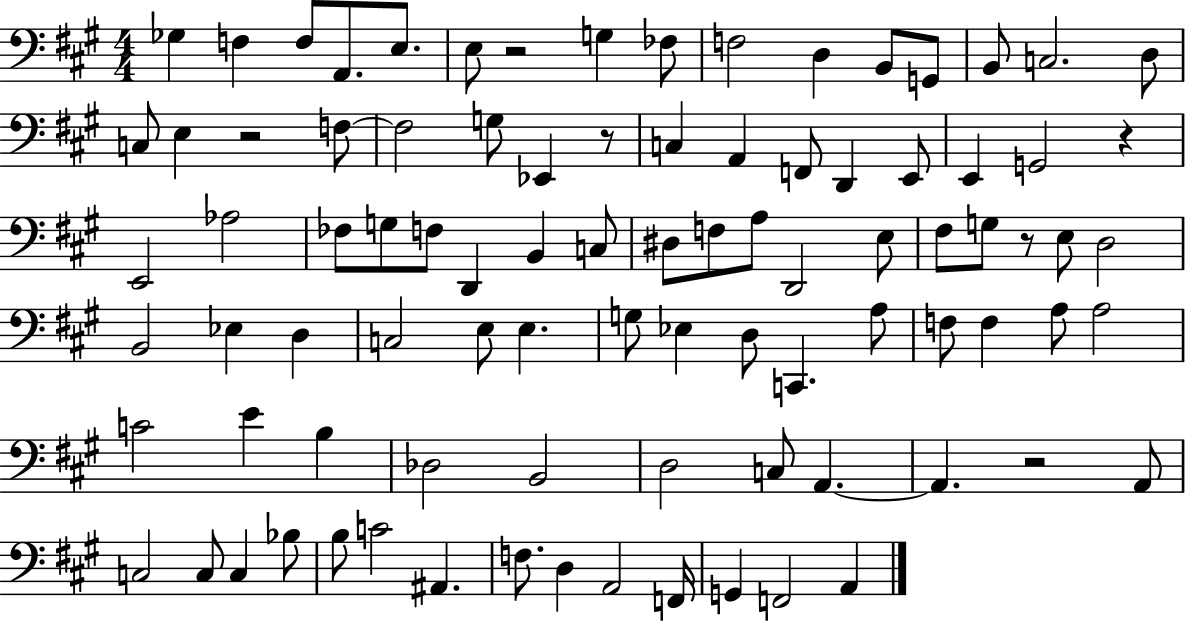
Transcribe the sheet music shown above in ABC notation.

X:1
T:
M:4/4
L:1/8
K:A clef=bass
_G,2 =F,2 =F, A,,3/2 E,3/2 | E, z4 =G,2 _F, | =F,4 D,2 B,, =G,, | B,, =C,6 D, |
=C, E,2 z4 =F,- | =F,4 =G, _E,,2 z | =C,2 A,,2 =F,, D,,2 E,, | E,,2 =G,,4 z2 |
E,,4 _A,4 | _F, =G, =F, D,,2 B,,2 =C, | ^D, =F, A, =D,,4 E, | F, =G, z E, D,4 |
B,,4 _E,2 D,2 | =C,4 E, E,3 | =G, _E,2 D, =C,,3 A, | =F, =F,2 A, A,4 |
=C4 E2 B,2 | _D,4 B,,4 | D,4 =C, A,,3- | A,,3 z4 A,, |
=C,4 =C, =C,2 _B, | B, =C4 ^A,,3 | =F,3/2 D,2 A,,4 =F,,/2 | =G,,2 =F,,4 A,,2 |]